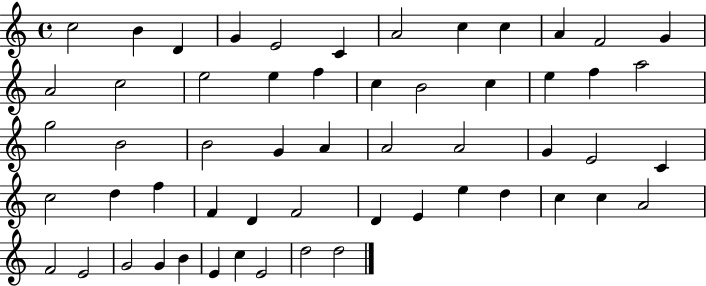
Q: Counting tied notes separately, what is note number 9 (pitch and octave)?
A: C5